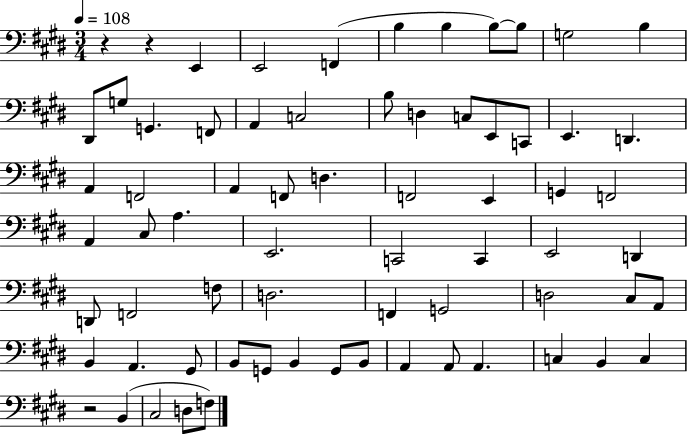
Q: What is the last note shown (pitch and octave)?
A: F3